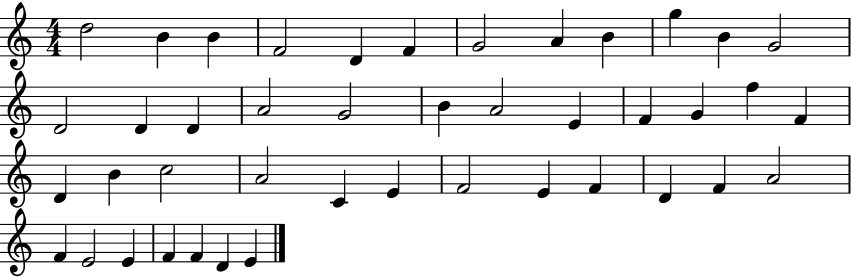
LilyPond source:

{
  \clef treble
  \numericTimeSignature
  \time 4/4
  \key c \major
  d''2 b'4 b'4 | f'2 d'4 f'4 | g'2 a'4 b'4 | g''4 b'4 g'2 | \break d'2 d'4 d'4 | a'2 g'2 | b'4 a'2 e'4 | f'4 g'4 f''4 f'4 | \break d'4 b'4 c''2 | a'2 c'4 e'4 | f'2 e'4 f'4 | d'4 f'4 a'2 | \break f'4 e'2 e'4 | f'4 f'4 d'4 e'4 | \bar "|."
}